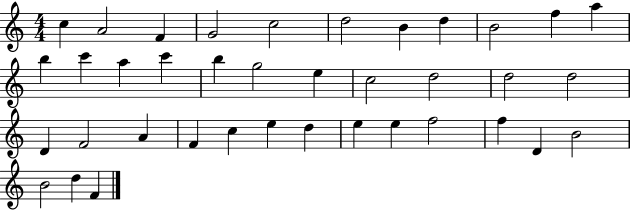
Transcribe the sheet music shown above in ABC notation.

X:1
T:
M:4/4
L:1/8
K:C
c2 A4 F2 | G4 c4 | d4 B2 d2 | B4 f2 a2 |
b2 c'2 a2 c'2 | b2 g4 e2 | c4 d4 | d4 d4 |
D2 F4 A2 | F2 c2 e2 d2 | e2 e2 f4 | f2 D2 B4 |
B4 d2 F2 |]